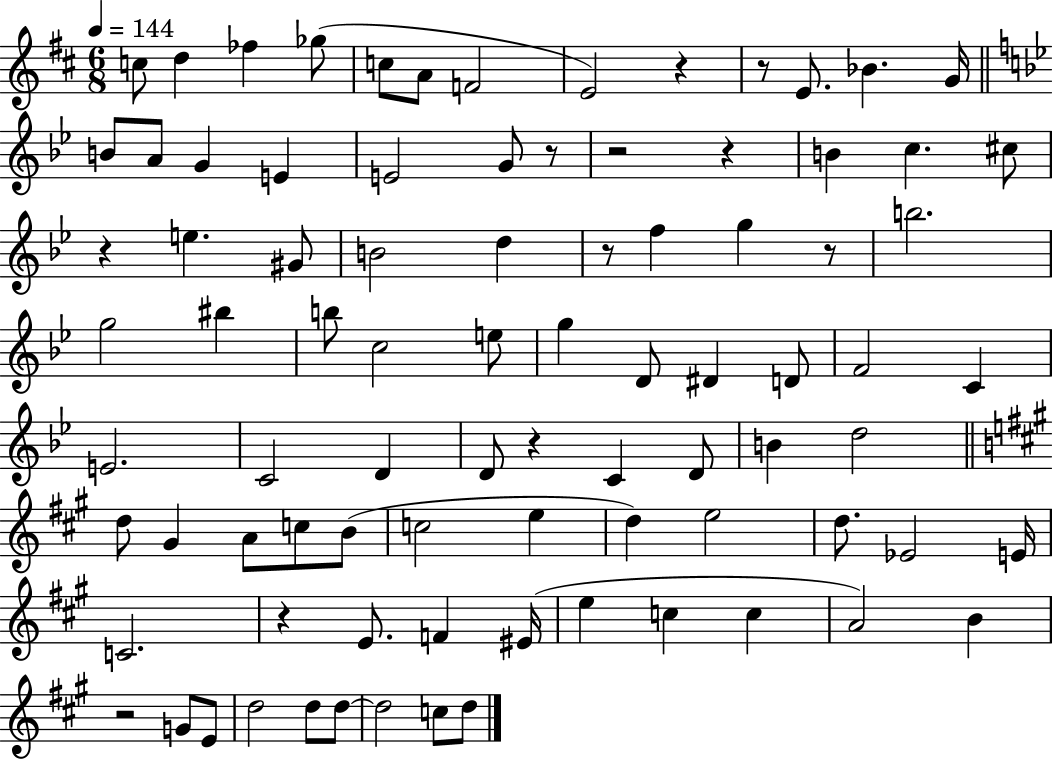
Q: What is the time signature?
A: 6/8